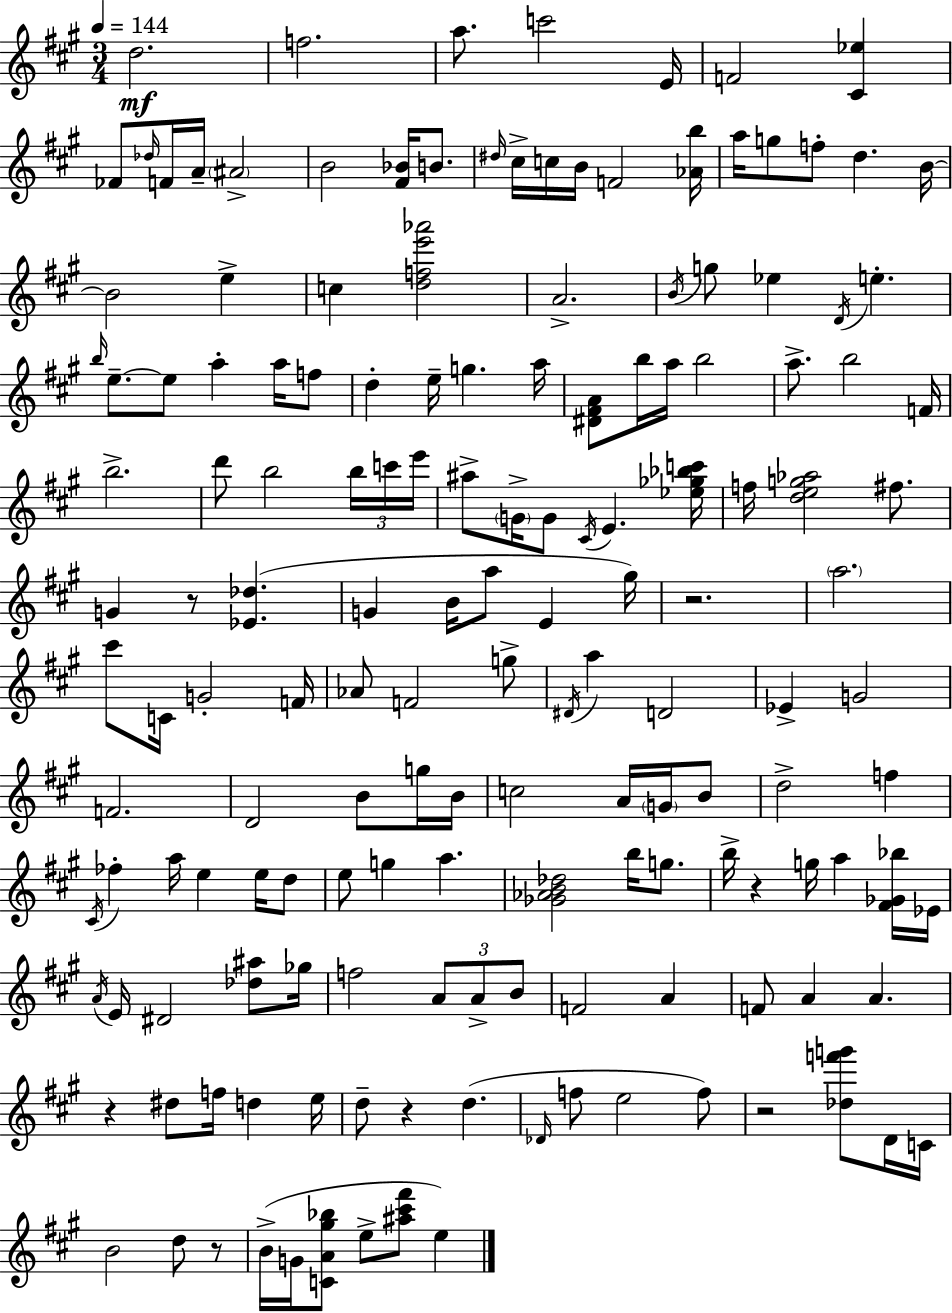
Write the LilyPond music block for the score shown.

{
  \clef treble
  \numericTimeSignature
  \time 3/4
  \key a \major
  \tempo 4 = 144
  d''2.\mf | f''2. | a''8. c'''2 e'16 | f'2 <cis' ees''>4 | \break fes'8 \grace { des''16 } f'16 a'16-- \parenthesize ais'2-> | b'2 <fis' bes'>16 b'8. | \grace { dis''16 } cis''16-> c''16 b'16 f'2 <aes' b''>16 | a''16 g''8 f''8-. d''4. b'16~ | \break b'2 e''4-> | c''4 <d'' f'' e''' aes'''>2 | a'2.-> | \acciaccatura { b'16 } g''8 ees''4 \acciaccatura { d'16 } e''4.-. | \break \grace { b''16 } e''8.--~ e''8 a''4-. a''16 f''8 | d''4-. e''16-- g''4. a''16 | <dis' fis' a'>8 b''16 a''16 b''2 | a''8.-> b''2 f'16 | \break b''2.-> | d'''8 b''2 \tuplet 3/2 { b''16 c'''16 e'''16 } | ais''8-> \parenthesize g'16-> g'8 \acciaccatura { cis'16 } e'4. <ees'' ges'' bes'' c'''>16 | f''16 <d'' e'' g'' aes''>2 fis''8. | \break g'4 r8 <ees' des''>4.( | g'4 b'16 a''8 e'4 gis''16) | r2. | \parenthesize a''2. | \break cis'''8 c'16 g'2-. f'16 | aes'8 f'2 g''8-> | \acciaccatura { dis'16 } a''4 d'2 | ees'4-> g'2 | \break f'2. | d'2 b'8 g''16 b'16 | c''2 a'16 \parenthesize g'16 b'8 | d''2-> f''4 | \break \acciaccatura { cis'16 } fes''4-. a''16 e''4 e''16 d''8 | e''8 g''4 a''4. | <ges' aes' b' des''>2 b''16 g''8. | b''16-> r4 g''16 a''4 <fis' ges' bes''>16 ees'16 | \break \acciaccatura { a'16 } e'16 dis'2 <des'' ais''>8 ges''16 | f''2 \tuplet 3/2 { a'8 a'8-> b'8 } | f'2 a'4 | f'8 a'4 a'4. | \break r4 dis''8 f''16 d''4 e''16 | d''8-- r4 d''4.( | \grace { des'16 } f''8 e''2 f''8) | r2 <des'' f''' g'''>8 d'16 c'16 | \break b'2 d''8 r8 | b'16->( g'16 <c' a' gis'' bes''>8 e''8-> <ais'' cis''' fis'''>8 e''4) | \bar "|."
}